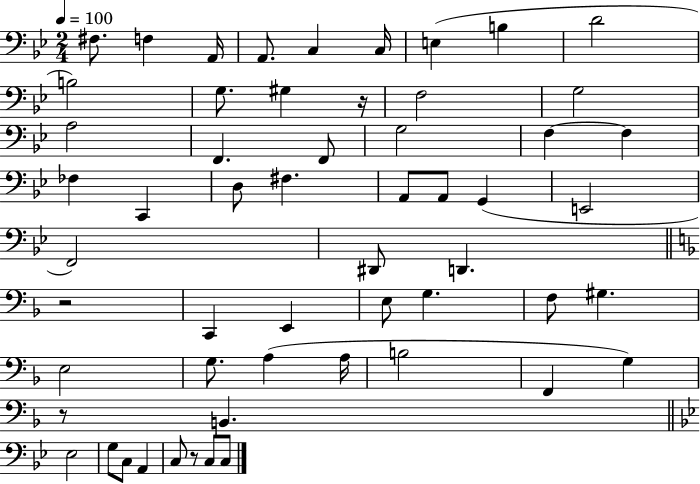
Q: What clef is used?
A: bass